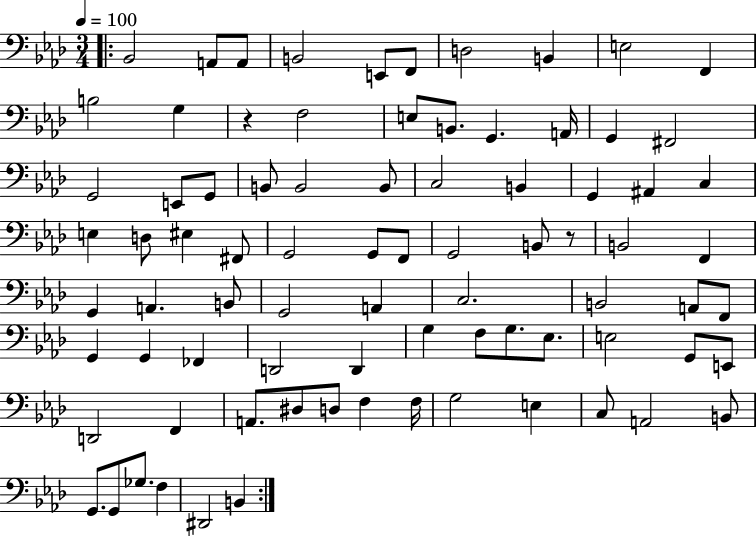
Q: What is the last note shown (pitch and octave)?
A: B2